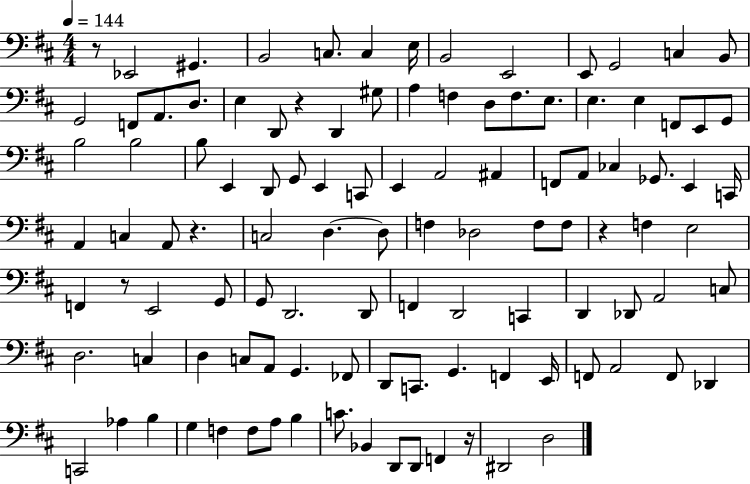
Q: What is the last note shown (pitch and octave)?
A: D3